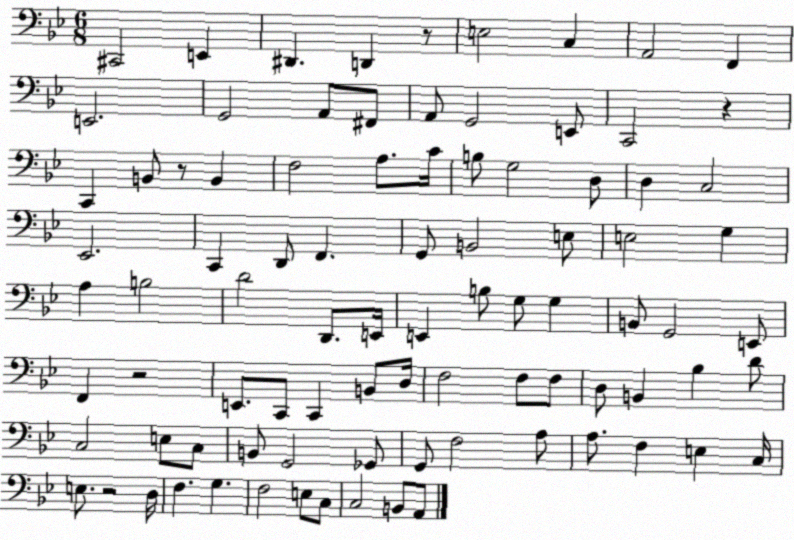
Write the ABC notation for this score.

X:1
T:
M:6/8
L:1/8
K:Bb clef=bass
^C,,4 =E,,2 | ^D,,3 =D,,2 z | =E,4 C,2 | A,,4 F,,2 |
=E,,6 | G,,4 A,, ^F,, | A,, G,,4 =E,, | C,,4 z2 |
C,,2 =B,, z =B,,2 | F,4 A,3/2 C/2 | =B, G,4 D, | D,2 C,4 |
E,,6 | C,,2 D,, F,,3 | G,, =B,,4 =E, | =E,4 G,2 |
A,2 =B,4 | D4 D,,3/2 =E,,/2 | =E,,2 =B, G, G,2 | =B,, G,,4 =E,, |
F,,2 z4 | =E,,3/2 C,, C,,2 =B,, D,/2 | F,4 F, F, | D, =B,,2 _B,2 D |
C,4 =E, C, | =B,, G,,4 _G,, | G,, F,4 A, | A,3/2 F,2 =E,2 C,/2 |
=E,3/2 z4 D,/2 | F,3 G,3 | F,4 =E, C, | C,4 =B,, A,, |]